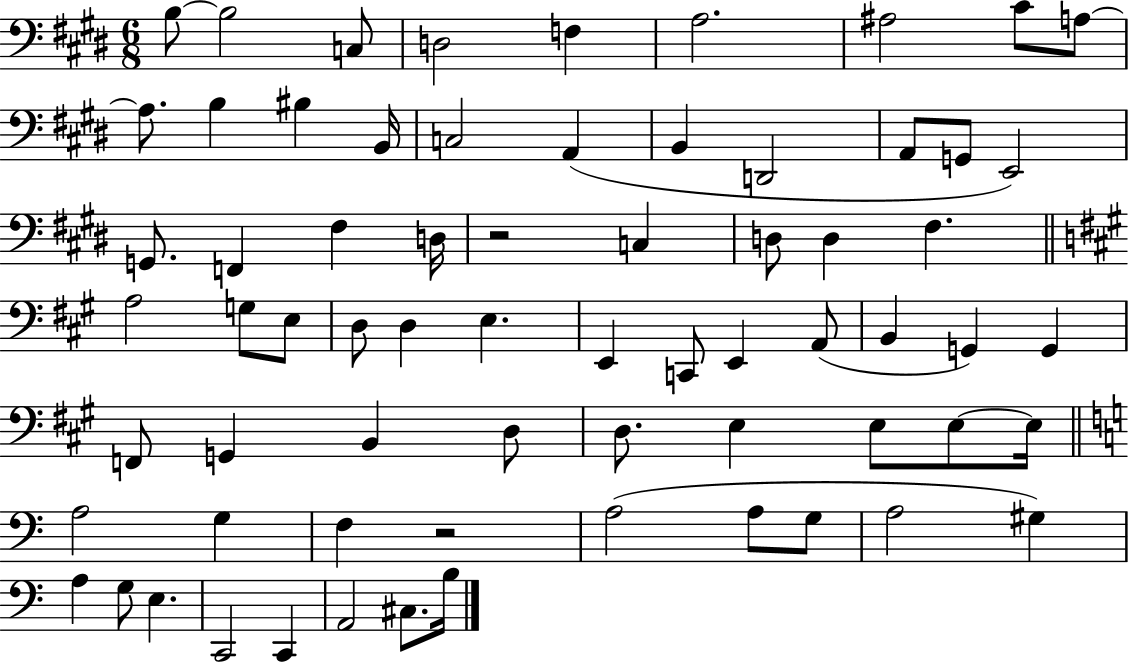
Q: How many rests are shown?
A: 2